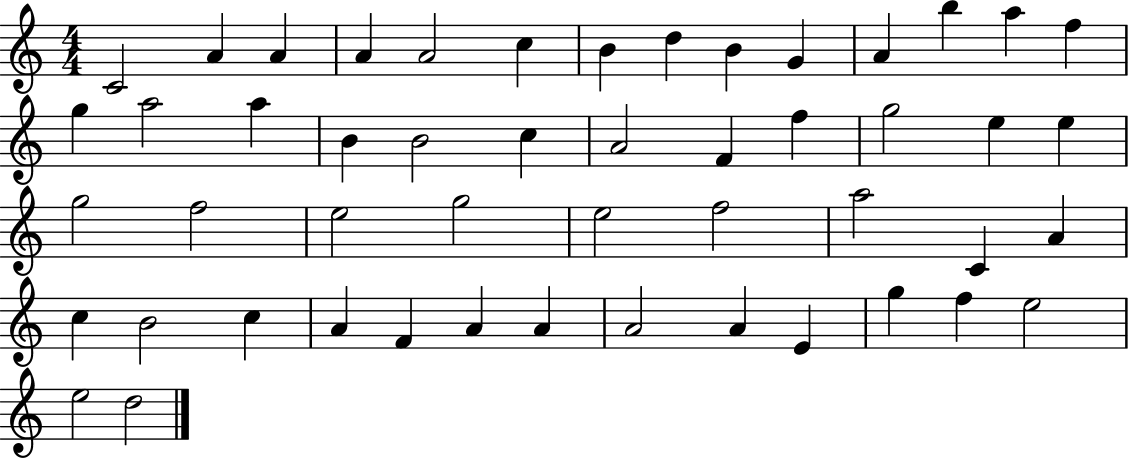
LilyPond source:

{
  \clef treble
  \numericTimeSignature
  \time 4/4
  \key c \major
  c'2 a'4 a'4 | a'4 a'2 c''4 | b'4 d''4 b'4 g'4 | a'4 b''4 a''4 f''4 | \break g''4 a''2 a''4 | b'4 b'2 c''4 | a'2 f'4 f''4 | g''2 e''4 e''4 | \break g''2 f''2 | e''2 g''2 | e''2 f''2 | a''2 c'4 a'4 | \break c''4 b'2 c''4 | a'4 f'4 a'4 a'4 | a'2 a'4 e'4 | g''4 f''4 e''2 | \break e''2 d''2 | \bar "|."
}